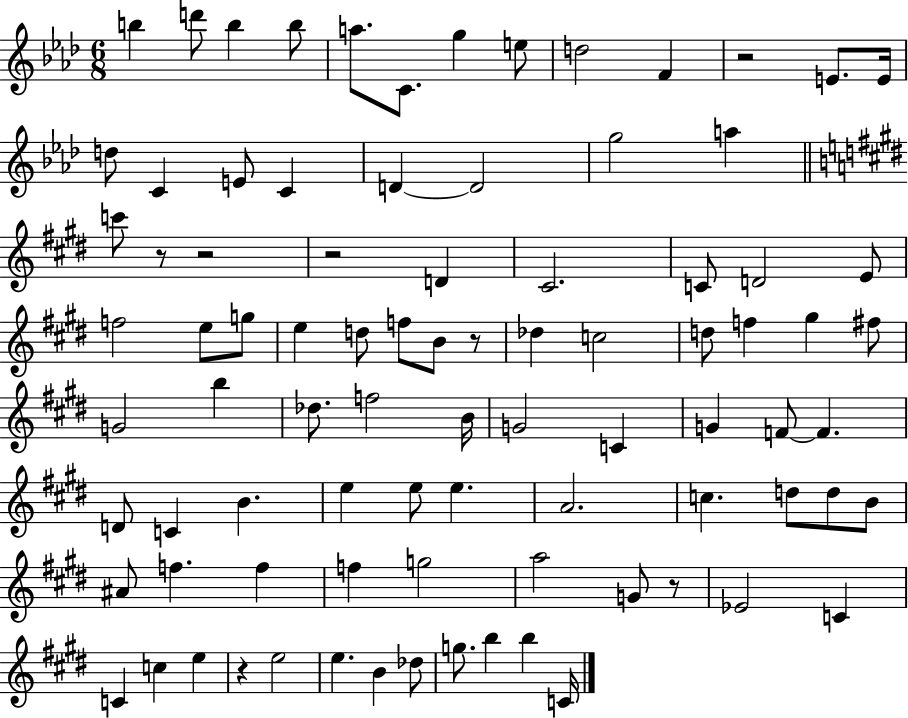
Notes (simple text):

B5/q D6/e B5/q B5/e A5/e. C4/e. G5/q E5/e D5/h F4/q R/h E4/e. E4/s D5/e C4/q E4/e C4/q D4/q D4/h G5/h A5/q C6/e R/e R/h R/h D4/q C#4/h. C4/e D4/h E4/e F5/h E5/e G5/e E5/q D5/e F5/e B4/e R/e Db5/q C5/h D5/e F5/q G#5/q F#5/e G4/h B5/q Db5/e. F5/h B4/s G4/h C4/q G4/q F4/e F4/q. D4/e C4/q B4/q. E5/q E5/e E5/q. A4/h. C5/q. D5/e D5/e B4/e A#4/e F5/q. F5/q F5/q G5/h A5/h G4/e R/e Eb4/h C4/q C4/q C5/q E5/q R/q E5/h E5/q. B4/q Db5/e G5/e. B5/q B5/q C4/s